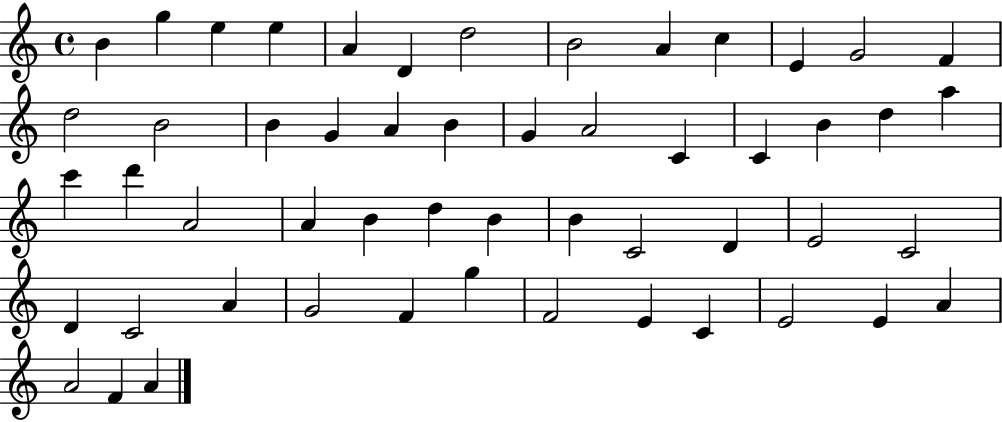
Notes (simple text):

B4/q G5/q E5/q E5/q A4/q D4/q D5/h B4/h A4/q C5/q E4/q G4/h F4/q D5/h B4/h B4/q G4/q A4/q B4/q G4/q A4/h C4/q C4/q B4/q D5/q A5/q C6/q D6/q A4/h A4/q B4/q D5/q B4/q B4/q C4/h D4/q E4/h C4/h D4/q C4/h A4/q G4/h F4/q G5/q F4/h E4/q C4/q E4/h E4/q A4/q A4/h F4/q A4/q